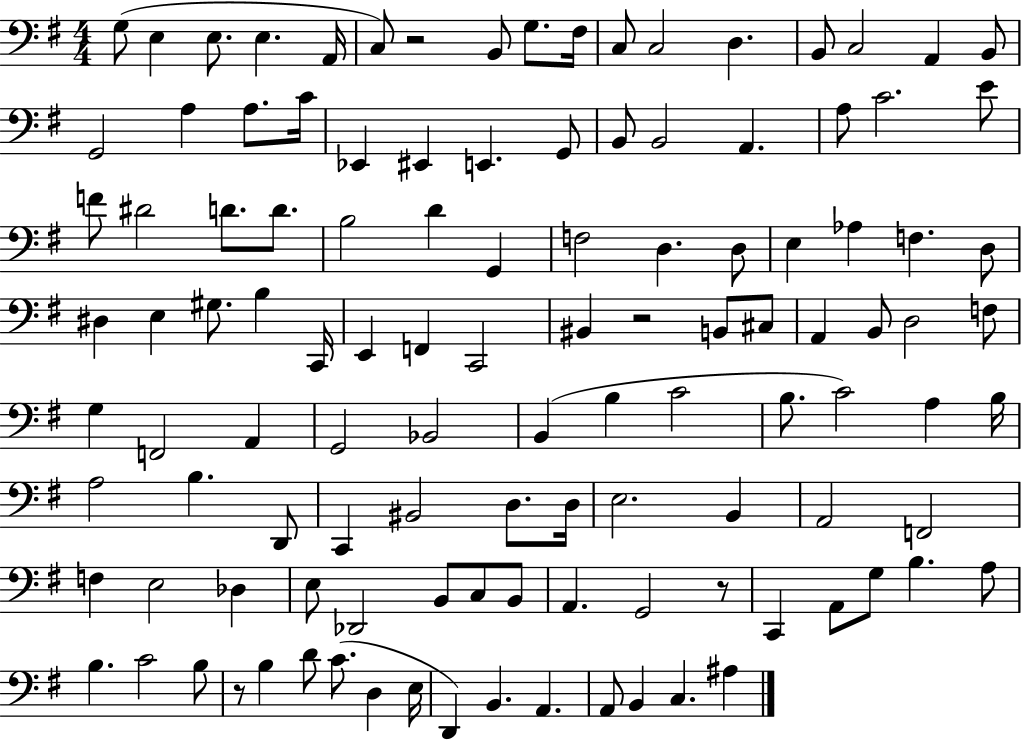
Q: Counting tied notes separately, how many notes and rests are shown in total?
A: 116